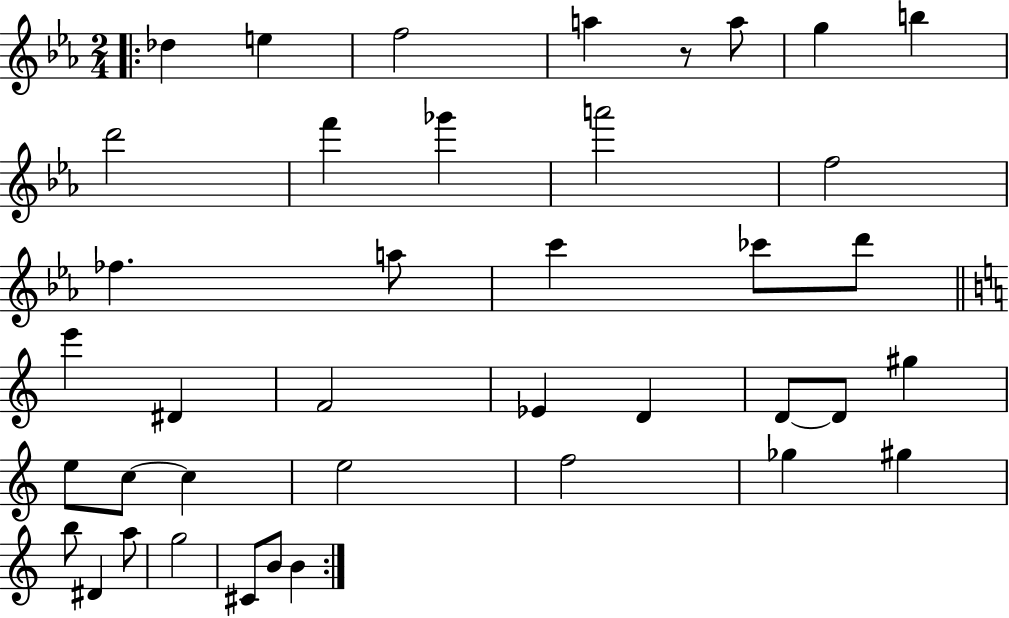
X:1
T:
M:2/4
L:1/8
K:Eb
|: _d2 =e2 | f4 | =a2 z =a | g2 =b2 |
d'4 | f'2 _g'2 | =a'4 | f4 |
_f3 =a | c'2 _c' d' ||
K:C
e'2 ^D2 | F4 | _E2 D2 | D- D ^g2 |
e c- c2 | e4 | f4 | _g2 ^g2 |
b ^D2 a | g4 | ^C B B2 :|